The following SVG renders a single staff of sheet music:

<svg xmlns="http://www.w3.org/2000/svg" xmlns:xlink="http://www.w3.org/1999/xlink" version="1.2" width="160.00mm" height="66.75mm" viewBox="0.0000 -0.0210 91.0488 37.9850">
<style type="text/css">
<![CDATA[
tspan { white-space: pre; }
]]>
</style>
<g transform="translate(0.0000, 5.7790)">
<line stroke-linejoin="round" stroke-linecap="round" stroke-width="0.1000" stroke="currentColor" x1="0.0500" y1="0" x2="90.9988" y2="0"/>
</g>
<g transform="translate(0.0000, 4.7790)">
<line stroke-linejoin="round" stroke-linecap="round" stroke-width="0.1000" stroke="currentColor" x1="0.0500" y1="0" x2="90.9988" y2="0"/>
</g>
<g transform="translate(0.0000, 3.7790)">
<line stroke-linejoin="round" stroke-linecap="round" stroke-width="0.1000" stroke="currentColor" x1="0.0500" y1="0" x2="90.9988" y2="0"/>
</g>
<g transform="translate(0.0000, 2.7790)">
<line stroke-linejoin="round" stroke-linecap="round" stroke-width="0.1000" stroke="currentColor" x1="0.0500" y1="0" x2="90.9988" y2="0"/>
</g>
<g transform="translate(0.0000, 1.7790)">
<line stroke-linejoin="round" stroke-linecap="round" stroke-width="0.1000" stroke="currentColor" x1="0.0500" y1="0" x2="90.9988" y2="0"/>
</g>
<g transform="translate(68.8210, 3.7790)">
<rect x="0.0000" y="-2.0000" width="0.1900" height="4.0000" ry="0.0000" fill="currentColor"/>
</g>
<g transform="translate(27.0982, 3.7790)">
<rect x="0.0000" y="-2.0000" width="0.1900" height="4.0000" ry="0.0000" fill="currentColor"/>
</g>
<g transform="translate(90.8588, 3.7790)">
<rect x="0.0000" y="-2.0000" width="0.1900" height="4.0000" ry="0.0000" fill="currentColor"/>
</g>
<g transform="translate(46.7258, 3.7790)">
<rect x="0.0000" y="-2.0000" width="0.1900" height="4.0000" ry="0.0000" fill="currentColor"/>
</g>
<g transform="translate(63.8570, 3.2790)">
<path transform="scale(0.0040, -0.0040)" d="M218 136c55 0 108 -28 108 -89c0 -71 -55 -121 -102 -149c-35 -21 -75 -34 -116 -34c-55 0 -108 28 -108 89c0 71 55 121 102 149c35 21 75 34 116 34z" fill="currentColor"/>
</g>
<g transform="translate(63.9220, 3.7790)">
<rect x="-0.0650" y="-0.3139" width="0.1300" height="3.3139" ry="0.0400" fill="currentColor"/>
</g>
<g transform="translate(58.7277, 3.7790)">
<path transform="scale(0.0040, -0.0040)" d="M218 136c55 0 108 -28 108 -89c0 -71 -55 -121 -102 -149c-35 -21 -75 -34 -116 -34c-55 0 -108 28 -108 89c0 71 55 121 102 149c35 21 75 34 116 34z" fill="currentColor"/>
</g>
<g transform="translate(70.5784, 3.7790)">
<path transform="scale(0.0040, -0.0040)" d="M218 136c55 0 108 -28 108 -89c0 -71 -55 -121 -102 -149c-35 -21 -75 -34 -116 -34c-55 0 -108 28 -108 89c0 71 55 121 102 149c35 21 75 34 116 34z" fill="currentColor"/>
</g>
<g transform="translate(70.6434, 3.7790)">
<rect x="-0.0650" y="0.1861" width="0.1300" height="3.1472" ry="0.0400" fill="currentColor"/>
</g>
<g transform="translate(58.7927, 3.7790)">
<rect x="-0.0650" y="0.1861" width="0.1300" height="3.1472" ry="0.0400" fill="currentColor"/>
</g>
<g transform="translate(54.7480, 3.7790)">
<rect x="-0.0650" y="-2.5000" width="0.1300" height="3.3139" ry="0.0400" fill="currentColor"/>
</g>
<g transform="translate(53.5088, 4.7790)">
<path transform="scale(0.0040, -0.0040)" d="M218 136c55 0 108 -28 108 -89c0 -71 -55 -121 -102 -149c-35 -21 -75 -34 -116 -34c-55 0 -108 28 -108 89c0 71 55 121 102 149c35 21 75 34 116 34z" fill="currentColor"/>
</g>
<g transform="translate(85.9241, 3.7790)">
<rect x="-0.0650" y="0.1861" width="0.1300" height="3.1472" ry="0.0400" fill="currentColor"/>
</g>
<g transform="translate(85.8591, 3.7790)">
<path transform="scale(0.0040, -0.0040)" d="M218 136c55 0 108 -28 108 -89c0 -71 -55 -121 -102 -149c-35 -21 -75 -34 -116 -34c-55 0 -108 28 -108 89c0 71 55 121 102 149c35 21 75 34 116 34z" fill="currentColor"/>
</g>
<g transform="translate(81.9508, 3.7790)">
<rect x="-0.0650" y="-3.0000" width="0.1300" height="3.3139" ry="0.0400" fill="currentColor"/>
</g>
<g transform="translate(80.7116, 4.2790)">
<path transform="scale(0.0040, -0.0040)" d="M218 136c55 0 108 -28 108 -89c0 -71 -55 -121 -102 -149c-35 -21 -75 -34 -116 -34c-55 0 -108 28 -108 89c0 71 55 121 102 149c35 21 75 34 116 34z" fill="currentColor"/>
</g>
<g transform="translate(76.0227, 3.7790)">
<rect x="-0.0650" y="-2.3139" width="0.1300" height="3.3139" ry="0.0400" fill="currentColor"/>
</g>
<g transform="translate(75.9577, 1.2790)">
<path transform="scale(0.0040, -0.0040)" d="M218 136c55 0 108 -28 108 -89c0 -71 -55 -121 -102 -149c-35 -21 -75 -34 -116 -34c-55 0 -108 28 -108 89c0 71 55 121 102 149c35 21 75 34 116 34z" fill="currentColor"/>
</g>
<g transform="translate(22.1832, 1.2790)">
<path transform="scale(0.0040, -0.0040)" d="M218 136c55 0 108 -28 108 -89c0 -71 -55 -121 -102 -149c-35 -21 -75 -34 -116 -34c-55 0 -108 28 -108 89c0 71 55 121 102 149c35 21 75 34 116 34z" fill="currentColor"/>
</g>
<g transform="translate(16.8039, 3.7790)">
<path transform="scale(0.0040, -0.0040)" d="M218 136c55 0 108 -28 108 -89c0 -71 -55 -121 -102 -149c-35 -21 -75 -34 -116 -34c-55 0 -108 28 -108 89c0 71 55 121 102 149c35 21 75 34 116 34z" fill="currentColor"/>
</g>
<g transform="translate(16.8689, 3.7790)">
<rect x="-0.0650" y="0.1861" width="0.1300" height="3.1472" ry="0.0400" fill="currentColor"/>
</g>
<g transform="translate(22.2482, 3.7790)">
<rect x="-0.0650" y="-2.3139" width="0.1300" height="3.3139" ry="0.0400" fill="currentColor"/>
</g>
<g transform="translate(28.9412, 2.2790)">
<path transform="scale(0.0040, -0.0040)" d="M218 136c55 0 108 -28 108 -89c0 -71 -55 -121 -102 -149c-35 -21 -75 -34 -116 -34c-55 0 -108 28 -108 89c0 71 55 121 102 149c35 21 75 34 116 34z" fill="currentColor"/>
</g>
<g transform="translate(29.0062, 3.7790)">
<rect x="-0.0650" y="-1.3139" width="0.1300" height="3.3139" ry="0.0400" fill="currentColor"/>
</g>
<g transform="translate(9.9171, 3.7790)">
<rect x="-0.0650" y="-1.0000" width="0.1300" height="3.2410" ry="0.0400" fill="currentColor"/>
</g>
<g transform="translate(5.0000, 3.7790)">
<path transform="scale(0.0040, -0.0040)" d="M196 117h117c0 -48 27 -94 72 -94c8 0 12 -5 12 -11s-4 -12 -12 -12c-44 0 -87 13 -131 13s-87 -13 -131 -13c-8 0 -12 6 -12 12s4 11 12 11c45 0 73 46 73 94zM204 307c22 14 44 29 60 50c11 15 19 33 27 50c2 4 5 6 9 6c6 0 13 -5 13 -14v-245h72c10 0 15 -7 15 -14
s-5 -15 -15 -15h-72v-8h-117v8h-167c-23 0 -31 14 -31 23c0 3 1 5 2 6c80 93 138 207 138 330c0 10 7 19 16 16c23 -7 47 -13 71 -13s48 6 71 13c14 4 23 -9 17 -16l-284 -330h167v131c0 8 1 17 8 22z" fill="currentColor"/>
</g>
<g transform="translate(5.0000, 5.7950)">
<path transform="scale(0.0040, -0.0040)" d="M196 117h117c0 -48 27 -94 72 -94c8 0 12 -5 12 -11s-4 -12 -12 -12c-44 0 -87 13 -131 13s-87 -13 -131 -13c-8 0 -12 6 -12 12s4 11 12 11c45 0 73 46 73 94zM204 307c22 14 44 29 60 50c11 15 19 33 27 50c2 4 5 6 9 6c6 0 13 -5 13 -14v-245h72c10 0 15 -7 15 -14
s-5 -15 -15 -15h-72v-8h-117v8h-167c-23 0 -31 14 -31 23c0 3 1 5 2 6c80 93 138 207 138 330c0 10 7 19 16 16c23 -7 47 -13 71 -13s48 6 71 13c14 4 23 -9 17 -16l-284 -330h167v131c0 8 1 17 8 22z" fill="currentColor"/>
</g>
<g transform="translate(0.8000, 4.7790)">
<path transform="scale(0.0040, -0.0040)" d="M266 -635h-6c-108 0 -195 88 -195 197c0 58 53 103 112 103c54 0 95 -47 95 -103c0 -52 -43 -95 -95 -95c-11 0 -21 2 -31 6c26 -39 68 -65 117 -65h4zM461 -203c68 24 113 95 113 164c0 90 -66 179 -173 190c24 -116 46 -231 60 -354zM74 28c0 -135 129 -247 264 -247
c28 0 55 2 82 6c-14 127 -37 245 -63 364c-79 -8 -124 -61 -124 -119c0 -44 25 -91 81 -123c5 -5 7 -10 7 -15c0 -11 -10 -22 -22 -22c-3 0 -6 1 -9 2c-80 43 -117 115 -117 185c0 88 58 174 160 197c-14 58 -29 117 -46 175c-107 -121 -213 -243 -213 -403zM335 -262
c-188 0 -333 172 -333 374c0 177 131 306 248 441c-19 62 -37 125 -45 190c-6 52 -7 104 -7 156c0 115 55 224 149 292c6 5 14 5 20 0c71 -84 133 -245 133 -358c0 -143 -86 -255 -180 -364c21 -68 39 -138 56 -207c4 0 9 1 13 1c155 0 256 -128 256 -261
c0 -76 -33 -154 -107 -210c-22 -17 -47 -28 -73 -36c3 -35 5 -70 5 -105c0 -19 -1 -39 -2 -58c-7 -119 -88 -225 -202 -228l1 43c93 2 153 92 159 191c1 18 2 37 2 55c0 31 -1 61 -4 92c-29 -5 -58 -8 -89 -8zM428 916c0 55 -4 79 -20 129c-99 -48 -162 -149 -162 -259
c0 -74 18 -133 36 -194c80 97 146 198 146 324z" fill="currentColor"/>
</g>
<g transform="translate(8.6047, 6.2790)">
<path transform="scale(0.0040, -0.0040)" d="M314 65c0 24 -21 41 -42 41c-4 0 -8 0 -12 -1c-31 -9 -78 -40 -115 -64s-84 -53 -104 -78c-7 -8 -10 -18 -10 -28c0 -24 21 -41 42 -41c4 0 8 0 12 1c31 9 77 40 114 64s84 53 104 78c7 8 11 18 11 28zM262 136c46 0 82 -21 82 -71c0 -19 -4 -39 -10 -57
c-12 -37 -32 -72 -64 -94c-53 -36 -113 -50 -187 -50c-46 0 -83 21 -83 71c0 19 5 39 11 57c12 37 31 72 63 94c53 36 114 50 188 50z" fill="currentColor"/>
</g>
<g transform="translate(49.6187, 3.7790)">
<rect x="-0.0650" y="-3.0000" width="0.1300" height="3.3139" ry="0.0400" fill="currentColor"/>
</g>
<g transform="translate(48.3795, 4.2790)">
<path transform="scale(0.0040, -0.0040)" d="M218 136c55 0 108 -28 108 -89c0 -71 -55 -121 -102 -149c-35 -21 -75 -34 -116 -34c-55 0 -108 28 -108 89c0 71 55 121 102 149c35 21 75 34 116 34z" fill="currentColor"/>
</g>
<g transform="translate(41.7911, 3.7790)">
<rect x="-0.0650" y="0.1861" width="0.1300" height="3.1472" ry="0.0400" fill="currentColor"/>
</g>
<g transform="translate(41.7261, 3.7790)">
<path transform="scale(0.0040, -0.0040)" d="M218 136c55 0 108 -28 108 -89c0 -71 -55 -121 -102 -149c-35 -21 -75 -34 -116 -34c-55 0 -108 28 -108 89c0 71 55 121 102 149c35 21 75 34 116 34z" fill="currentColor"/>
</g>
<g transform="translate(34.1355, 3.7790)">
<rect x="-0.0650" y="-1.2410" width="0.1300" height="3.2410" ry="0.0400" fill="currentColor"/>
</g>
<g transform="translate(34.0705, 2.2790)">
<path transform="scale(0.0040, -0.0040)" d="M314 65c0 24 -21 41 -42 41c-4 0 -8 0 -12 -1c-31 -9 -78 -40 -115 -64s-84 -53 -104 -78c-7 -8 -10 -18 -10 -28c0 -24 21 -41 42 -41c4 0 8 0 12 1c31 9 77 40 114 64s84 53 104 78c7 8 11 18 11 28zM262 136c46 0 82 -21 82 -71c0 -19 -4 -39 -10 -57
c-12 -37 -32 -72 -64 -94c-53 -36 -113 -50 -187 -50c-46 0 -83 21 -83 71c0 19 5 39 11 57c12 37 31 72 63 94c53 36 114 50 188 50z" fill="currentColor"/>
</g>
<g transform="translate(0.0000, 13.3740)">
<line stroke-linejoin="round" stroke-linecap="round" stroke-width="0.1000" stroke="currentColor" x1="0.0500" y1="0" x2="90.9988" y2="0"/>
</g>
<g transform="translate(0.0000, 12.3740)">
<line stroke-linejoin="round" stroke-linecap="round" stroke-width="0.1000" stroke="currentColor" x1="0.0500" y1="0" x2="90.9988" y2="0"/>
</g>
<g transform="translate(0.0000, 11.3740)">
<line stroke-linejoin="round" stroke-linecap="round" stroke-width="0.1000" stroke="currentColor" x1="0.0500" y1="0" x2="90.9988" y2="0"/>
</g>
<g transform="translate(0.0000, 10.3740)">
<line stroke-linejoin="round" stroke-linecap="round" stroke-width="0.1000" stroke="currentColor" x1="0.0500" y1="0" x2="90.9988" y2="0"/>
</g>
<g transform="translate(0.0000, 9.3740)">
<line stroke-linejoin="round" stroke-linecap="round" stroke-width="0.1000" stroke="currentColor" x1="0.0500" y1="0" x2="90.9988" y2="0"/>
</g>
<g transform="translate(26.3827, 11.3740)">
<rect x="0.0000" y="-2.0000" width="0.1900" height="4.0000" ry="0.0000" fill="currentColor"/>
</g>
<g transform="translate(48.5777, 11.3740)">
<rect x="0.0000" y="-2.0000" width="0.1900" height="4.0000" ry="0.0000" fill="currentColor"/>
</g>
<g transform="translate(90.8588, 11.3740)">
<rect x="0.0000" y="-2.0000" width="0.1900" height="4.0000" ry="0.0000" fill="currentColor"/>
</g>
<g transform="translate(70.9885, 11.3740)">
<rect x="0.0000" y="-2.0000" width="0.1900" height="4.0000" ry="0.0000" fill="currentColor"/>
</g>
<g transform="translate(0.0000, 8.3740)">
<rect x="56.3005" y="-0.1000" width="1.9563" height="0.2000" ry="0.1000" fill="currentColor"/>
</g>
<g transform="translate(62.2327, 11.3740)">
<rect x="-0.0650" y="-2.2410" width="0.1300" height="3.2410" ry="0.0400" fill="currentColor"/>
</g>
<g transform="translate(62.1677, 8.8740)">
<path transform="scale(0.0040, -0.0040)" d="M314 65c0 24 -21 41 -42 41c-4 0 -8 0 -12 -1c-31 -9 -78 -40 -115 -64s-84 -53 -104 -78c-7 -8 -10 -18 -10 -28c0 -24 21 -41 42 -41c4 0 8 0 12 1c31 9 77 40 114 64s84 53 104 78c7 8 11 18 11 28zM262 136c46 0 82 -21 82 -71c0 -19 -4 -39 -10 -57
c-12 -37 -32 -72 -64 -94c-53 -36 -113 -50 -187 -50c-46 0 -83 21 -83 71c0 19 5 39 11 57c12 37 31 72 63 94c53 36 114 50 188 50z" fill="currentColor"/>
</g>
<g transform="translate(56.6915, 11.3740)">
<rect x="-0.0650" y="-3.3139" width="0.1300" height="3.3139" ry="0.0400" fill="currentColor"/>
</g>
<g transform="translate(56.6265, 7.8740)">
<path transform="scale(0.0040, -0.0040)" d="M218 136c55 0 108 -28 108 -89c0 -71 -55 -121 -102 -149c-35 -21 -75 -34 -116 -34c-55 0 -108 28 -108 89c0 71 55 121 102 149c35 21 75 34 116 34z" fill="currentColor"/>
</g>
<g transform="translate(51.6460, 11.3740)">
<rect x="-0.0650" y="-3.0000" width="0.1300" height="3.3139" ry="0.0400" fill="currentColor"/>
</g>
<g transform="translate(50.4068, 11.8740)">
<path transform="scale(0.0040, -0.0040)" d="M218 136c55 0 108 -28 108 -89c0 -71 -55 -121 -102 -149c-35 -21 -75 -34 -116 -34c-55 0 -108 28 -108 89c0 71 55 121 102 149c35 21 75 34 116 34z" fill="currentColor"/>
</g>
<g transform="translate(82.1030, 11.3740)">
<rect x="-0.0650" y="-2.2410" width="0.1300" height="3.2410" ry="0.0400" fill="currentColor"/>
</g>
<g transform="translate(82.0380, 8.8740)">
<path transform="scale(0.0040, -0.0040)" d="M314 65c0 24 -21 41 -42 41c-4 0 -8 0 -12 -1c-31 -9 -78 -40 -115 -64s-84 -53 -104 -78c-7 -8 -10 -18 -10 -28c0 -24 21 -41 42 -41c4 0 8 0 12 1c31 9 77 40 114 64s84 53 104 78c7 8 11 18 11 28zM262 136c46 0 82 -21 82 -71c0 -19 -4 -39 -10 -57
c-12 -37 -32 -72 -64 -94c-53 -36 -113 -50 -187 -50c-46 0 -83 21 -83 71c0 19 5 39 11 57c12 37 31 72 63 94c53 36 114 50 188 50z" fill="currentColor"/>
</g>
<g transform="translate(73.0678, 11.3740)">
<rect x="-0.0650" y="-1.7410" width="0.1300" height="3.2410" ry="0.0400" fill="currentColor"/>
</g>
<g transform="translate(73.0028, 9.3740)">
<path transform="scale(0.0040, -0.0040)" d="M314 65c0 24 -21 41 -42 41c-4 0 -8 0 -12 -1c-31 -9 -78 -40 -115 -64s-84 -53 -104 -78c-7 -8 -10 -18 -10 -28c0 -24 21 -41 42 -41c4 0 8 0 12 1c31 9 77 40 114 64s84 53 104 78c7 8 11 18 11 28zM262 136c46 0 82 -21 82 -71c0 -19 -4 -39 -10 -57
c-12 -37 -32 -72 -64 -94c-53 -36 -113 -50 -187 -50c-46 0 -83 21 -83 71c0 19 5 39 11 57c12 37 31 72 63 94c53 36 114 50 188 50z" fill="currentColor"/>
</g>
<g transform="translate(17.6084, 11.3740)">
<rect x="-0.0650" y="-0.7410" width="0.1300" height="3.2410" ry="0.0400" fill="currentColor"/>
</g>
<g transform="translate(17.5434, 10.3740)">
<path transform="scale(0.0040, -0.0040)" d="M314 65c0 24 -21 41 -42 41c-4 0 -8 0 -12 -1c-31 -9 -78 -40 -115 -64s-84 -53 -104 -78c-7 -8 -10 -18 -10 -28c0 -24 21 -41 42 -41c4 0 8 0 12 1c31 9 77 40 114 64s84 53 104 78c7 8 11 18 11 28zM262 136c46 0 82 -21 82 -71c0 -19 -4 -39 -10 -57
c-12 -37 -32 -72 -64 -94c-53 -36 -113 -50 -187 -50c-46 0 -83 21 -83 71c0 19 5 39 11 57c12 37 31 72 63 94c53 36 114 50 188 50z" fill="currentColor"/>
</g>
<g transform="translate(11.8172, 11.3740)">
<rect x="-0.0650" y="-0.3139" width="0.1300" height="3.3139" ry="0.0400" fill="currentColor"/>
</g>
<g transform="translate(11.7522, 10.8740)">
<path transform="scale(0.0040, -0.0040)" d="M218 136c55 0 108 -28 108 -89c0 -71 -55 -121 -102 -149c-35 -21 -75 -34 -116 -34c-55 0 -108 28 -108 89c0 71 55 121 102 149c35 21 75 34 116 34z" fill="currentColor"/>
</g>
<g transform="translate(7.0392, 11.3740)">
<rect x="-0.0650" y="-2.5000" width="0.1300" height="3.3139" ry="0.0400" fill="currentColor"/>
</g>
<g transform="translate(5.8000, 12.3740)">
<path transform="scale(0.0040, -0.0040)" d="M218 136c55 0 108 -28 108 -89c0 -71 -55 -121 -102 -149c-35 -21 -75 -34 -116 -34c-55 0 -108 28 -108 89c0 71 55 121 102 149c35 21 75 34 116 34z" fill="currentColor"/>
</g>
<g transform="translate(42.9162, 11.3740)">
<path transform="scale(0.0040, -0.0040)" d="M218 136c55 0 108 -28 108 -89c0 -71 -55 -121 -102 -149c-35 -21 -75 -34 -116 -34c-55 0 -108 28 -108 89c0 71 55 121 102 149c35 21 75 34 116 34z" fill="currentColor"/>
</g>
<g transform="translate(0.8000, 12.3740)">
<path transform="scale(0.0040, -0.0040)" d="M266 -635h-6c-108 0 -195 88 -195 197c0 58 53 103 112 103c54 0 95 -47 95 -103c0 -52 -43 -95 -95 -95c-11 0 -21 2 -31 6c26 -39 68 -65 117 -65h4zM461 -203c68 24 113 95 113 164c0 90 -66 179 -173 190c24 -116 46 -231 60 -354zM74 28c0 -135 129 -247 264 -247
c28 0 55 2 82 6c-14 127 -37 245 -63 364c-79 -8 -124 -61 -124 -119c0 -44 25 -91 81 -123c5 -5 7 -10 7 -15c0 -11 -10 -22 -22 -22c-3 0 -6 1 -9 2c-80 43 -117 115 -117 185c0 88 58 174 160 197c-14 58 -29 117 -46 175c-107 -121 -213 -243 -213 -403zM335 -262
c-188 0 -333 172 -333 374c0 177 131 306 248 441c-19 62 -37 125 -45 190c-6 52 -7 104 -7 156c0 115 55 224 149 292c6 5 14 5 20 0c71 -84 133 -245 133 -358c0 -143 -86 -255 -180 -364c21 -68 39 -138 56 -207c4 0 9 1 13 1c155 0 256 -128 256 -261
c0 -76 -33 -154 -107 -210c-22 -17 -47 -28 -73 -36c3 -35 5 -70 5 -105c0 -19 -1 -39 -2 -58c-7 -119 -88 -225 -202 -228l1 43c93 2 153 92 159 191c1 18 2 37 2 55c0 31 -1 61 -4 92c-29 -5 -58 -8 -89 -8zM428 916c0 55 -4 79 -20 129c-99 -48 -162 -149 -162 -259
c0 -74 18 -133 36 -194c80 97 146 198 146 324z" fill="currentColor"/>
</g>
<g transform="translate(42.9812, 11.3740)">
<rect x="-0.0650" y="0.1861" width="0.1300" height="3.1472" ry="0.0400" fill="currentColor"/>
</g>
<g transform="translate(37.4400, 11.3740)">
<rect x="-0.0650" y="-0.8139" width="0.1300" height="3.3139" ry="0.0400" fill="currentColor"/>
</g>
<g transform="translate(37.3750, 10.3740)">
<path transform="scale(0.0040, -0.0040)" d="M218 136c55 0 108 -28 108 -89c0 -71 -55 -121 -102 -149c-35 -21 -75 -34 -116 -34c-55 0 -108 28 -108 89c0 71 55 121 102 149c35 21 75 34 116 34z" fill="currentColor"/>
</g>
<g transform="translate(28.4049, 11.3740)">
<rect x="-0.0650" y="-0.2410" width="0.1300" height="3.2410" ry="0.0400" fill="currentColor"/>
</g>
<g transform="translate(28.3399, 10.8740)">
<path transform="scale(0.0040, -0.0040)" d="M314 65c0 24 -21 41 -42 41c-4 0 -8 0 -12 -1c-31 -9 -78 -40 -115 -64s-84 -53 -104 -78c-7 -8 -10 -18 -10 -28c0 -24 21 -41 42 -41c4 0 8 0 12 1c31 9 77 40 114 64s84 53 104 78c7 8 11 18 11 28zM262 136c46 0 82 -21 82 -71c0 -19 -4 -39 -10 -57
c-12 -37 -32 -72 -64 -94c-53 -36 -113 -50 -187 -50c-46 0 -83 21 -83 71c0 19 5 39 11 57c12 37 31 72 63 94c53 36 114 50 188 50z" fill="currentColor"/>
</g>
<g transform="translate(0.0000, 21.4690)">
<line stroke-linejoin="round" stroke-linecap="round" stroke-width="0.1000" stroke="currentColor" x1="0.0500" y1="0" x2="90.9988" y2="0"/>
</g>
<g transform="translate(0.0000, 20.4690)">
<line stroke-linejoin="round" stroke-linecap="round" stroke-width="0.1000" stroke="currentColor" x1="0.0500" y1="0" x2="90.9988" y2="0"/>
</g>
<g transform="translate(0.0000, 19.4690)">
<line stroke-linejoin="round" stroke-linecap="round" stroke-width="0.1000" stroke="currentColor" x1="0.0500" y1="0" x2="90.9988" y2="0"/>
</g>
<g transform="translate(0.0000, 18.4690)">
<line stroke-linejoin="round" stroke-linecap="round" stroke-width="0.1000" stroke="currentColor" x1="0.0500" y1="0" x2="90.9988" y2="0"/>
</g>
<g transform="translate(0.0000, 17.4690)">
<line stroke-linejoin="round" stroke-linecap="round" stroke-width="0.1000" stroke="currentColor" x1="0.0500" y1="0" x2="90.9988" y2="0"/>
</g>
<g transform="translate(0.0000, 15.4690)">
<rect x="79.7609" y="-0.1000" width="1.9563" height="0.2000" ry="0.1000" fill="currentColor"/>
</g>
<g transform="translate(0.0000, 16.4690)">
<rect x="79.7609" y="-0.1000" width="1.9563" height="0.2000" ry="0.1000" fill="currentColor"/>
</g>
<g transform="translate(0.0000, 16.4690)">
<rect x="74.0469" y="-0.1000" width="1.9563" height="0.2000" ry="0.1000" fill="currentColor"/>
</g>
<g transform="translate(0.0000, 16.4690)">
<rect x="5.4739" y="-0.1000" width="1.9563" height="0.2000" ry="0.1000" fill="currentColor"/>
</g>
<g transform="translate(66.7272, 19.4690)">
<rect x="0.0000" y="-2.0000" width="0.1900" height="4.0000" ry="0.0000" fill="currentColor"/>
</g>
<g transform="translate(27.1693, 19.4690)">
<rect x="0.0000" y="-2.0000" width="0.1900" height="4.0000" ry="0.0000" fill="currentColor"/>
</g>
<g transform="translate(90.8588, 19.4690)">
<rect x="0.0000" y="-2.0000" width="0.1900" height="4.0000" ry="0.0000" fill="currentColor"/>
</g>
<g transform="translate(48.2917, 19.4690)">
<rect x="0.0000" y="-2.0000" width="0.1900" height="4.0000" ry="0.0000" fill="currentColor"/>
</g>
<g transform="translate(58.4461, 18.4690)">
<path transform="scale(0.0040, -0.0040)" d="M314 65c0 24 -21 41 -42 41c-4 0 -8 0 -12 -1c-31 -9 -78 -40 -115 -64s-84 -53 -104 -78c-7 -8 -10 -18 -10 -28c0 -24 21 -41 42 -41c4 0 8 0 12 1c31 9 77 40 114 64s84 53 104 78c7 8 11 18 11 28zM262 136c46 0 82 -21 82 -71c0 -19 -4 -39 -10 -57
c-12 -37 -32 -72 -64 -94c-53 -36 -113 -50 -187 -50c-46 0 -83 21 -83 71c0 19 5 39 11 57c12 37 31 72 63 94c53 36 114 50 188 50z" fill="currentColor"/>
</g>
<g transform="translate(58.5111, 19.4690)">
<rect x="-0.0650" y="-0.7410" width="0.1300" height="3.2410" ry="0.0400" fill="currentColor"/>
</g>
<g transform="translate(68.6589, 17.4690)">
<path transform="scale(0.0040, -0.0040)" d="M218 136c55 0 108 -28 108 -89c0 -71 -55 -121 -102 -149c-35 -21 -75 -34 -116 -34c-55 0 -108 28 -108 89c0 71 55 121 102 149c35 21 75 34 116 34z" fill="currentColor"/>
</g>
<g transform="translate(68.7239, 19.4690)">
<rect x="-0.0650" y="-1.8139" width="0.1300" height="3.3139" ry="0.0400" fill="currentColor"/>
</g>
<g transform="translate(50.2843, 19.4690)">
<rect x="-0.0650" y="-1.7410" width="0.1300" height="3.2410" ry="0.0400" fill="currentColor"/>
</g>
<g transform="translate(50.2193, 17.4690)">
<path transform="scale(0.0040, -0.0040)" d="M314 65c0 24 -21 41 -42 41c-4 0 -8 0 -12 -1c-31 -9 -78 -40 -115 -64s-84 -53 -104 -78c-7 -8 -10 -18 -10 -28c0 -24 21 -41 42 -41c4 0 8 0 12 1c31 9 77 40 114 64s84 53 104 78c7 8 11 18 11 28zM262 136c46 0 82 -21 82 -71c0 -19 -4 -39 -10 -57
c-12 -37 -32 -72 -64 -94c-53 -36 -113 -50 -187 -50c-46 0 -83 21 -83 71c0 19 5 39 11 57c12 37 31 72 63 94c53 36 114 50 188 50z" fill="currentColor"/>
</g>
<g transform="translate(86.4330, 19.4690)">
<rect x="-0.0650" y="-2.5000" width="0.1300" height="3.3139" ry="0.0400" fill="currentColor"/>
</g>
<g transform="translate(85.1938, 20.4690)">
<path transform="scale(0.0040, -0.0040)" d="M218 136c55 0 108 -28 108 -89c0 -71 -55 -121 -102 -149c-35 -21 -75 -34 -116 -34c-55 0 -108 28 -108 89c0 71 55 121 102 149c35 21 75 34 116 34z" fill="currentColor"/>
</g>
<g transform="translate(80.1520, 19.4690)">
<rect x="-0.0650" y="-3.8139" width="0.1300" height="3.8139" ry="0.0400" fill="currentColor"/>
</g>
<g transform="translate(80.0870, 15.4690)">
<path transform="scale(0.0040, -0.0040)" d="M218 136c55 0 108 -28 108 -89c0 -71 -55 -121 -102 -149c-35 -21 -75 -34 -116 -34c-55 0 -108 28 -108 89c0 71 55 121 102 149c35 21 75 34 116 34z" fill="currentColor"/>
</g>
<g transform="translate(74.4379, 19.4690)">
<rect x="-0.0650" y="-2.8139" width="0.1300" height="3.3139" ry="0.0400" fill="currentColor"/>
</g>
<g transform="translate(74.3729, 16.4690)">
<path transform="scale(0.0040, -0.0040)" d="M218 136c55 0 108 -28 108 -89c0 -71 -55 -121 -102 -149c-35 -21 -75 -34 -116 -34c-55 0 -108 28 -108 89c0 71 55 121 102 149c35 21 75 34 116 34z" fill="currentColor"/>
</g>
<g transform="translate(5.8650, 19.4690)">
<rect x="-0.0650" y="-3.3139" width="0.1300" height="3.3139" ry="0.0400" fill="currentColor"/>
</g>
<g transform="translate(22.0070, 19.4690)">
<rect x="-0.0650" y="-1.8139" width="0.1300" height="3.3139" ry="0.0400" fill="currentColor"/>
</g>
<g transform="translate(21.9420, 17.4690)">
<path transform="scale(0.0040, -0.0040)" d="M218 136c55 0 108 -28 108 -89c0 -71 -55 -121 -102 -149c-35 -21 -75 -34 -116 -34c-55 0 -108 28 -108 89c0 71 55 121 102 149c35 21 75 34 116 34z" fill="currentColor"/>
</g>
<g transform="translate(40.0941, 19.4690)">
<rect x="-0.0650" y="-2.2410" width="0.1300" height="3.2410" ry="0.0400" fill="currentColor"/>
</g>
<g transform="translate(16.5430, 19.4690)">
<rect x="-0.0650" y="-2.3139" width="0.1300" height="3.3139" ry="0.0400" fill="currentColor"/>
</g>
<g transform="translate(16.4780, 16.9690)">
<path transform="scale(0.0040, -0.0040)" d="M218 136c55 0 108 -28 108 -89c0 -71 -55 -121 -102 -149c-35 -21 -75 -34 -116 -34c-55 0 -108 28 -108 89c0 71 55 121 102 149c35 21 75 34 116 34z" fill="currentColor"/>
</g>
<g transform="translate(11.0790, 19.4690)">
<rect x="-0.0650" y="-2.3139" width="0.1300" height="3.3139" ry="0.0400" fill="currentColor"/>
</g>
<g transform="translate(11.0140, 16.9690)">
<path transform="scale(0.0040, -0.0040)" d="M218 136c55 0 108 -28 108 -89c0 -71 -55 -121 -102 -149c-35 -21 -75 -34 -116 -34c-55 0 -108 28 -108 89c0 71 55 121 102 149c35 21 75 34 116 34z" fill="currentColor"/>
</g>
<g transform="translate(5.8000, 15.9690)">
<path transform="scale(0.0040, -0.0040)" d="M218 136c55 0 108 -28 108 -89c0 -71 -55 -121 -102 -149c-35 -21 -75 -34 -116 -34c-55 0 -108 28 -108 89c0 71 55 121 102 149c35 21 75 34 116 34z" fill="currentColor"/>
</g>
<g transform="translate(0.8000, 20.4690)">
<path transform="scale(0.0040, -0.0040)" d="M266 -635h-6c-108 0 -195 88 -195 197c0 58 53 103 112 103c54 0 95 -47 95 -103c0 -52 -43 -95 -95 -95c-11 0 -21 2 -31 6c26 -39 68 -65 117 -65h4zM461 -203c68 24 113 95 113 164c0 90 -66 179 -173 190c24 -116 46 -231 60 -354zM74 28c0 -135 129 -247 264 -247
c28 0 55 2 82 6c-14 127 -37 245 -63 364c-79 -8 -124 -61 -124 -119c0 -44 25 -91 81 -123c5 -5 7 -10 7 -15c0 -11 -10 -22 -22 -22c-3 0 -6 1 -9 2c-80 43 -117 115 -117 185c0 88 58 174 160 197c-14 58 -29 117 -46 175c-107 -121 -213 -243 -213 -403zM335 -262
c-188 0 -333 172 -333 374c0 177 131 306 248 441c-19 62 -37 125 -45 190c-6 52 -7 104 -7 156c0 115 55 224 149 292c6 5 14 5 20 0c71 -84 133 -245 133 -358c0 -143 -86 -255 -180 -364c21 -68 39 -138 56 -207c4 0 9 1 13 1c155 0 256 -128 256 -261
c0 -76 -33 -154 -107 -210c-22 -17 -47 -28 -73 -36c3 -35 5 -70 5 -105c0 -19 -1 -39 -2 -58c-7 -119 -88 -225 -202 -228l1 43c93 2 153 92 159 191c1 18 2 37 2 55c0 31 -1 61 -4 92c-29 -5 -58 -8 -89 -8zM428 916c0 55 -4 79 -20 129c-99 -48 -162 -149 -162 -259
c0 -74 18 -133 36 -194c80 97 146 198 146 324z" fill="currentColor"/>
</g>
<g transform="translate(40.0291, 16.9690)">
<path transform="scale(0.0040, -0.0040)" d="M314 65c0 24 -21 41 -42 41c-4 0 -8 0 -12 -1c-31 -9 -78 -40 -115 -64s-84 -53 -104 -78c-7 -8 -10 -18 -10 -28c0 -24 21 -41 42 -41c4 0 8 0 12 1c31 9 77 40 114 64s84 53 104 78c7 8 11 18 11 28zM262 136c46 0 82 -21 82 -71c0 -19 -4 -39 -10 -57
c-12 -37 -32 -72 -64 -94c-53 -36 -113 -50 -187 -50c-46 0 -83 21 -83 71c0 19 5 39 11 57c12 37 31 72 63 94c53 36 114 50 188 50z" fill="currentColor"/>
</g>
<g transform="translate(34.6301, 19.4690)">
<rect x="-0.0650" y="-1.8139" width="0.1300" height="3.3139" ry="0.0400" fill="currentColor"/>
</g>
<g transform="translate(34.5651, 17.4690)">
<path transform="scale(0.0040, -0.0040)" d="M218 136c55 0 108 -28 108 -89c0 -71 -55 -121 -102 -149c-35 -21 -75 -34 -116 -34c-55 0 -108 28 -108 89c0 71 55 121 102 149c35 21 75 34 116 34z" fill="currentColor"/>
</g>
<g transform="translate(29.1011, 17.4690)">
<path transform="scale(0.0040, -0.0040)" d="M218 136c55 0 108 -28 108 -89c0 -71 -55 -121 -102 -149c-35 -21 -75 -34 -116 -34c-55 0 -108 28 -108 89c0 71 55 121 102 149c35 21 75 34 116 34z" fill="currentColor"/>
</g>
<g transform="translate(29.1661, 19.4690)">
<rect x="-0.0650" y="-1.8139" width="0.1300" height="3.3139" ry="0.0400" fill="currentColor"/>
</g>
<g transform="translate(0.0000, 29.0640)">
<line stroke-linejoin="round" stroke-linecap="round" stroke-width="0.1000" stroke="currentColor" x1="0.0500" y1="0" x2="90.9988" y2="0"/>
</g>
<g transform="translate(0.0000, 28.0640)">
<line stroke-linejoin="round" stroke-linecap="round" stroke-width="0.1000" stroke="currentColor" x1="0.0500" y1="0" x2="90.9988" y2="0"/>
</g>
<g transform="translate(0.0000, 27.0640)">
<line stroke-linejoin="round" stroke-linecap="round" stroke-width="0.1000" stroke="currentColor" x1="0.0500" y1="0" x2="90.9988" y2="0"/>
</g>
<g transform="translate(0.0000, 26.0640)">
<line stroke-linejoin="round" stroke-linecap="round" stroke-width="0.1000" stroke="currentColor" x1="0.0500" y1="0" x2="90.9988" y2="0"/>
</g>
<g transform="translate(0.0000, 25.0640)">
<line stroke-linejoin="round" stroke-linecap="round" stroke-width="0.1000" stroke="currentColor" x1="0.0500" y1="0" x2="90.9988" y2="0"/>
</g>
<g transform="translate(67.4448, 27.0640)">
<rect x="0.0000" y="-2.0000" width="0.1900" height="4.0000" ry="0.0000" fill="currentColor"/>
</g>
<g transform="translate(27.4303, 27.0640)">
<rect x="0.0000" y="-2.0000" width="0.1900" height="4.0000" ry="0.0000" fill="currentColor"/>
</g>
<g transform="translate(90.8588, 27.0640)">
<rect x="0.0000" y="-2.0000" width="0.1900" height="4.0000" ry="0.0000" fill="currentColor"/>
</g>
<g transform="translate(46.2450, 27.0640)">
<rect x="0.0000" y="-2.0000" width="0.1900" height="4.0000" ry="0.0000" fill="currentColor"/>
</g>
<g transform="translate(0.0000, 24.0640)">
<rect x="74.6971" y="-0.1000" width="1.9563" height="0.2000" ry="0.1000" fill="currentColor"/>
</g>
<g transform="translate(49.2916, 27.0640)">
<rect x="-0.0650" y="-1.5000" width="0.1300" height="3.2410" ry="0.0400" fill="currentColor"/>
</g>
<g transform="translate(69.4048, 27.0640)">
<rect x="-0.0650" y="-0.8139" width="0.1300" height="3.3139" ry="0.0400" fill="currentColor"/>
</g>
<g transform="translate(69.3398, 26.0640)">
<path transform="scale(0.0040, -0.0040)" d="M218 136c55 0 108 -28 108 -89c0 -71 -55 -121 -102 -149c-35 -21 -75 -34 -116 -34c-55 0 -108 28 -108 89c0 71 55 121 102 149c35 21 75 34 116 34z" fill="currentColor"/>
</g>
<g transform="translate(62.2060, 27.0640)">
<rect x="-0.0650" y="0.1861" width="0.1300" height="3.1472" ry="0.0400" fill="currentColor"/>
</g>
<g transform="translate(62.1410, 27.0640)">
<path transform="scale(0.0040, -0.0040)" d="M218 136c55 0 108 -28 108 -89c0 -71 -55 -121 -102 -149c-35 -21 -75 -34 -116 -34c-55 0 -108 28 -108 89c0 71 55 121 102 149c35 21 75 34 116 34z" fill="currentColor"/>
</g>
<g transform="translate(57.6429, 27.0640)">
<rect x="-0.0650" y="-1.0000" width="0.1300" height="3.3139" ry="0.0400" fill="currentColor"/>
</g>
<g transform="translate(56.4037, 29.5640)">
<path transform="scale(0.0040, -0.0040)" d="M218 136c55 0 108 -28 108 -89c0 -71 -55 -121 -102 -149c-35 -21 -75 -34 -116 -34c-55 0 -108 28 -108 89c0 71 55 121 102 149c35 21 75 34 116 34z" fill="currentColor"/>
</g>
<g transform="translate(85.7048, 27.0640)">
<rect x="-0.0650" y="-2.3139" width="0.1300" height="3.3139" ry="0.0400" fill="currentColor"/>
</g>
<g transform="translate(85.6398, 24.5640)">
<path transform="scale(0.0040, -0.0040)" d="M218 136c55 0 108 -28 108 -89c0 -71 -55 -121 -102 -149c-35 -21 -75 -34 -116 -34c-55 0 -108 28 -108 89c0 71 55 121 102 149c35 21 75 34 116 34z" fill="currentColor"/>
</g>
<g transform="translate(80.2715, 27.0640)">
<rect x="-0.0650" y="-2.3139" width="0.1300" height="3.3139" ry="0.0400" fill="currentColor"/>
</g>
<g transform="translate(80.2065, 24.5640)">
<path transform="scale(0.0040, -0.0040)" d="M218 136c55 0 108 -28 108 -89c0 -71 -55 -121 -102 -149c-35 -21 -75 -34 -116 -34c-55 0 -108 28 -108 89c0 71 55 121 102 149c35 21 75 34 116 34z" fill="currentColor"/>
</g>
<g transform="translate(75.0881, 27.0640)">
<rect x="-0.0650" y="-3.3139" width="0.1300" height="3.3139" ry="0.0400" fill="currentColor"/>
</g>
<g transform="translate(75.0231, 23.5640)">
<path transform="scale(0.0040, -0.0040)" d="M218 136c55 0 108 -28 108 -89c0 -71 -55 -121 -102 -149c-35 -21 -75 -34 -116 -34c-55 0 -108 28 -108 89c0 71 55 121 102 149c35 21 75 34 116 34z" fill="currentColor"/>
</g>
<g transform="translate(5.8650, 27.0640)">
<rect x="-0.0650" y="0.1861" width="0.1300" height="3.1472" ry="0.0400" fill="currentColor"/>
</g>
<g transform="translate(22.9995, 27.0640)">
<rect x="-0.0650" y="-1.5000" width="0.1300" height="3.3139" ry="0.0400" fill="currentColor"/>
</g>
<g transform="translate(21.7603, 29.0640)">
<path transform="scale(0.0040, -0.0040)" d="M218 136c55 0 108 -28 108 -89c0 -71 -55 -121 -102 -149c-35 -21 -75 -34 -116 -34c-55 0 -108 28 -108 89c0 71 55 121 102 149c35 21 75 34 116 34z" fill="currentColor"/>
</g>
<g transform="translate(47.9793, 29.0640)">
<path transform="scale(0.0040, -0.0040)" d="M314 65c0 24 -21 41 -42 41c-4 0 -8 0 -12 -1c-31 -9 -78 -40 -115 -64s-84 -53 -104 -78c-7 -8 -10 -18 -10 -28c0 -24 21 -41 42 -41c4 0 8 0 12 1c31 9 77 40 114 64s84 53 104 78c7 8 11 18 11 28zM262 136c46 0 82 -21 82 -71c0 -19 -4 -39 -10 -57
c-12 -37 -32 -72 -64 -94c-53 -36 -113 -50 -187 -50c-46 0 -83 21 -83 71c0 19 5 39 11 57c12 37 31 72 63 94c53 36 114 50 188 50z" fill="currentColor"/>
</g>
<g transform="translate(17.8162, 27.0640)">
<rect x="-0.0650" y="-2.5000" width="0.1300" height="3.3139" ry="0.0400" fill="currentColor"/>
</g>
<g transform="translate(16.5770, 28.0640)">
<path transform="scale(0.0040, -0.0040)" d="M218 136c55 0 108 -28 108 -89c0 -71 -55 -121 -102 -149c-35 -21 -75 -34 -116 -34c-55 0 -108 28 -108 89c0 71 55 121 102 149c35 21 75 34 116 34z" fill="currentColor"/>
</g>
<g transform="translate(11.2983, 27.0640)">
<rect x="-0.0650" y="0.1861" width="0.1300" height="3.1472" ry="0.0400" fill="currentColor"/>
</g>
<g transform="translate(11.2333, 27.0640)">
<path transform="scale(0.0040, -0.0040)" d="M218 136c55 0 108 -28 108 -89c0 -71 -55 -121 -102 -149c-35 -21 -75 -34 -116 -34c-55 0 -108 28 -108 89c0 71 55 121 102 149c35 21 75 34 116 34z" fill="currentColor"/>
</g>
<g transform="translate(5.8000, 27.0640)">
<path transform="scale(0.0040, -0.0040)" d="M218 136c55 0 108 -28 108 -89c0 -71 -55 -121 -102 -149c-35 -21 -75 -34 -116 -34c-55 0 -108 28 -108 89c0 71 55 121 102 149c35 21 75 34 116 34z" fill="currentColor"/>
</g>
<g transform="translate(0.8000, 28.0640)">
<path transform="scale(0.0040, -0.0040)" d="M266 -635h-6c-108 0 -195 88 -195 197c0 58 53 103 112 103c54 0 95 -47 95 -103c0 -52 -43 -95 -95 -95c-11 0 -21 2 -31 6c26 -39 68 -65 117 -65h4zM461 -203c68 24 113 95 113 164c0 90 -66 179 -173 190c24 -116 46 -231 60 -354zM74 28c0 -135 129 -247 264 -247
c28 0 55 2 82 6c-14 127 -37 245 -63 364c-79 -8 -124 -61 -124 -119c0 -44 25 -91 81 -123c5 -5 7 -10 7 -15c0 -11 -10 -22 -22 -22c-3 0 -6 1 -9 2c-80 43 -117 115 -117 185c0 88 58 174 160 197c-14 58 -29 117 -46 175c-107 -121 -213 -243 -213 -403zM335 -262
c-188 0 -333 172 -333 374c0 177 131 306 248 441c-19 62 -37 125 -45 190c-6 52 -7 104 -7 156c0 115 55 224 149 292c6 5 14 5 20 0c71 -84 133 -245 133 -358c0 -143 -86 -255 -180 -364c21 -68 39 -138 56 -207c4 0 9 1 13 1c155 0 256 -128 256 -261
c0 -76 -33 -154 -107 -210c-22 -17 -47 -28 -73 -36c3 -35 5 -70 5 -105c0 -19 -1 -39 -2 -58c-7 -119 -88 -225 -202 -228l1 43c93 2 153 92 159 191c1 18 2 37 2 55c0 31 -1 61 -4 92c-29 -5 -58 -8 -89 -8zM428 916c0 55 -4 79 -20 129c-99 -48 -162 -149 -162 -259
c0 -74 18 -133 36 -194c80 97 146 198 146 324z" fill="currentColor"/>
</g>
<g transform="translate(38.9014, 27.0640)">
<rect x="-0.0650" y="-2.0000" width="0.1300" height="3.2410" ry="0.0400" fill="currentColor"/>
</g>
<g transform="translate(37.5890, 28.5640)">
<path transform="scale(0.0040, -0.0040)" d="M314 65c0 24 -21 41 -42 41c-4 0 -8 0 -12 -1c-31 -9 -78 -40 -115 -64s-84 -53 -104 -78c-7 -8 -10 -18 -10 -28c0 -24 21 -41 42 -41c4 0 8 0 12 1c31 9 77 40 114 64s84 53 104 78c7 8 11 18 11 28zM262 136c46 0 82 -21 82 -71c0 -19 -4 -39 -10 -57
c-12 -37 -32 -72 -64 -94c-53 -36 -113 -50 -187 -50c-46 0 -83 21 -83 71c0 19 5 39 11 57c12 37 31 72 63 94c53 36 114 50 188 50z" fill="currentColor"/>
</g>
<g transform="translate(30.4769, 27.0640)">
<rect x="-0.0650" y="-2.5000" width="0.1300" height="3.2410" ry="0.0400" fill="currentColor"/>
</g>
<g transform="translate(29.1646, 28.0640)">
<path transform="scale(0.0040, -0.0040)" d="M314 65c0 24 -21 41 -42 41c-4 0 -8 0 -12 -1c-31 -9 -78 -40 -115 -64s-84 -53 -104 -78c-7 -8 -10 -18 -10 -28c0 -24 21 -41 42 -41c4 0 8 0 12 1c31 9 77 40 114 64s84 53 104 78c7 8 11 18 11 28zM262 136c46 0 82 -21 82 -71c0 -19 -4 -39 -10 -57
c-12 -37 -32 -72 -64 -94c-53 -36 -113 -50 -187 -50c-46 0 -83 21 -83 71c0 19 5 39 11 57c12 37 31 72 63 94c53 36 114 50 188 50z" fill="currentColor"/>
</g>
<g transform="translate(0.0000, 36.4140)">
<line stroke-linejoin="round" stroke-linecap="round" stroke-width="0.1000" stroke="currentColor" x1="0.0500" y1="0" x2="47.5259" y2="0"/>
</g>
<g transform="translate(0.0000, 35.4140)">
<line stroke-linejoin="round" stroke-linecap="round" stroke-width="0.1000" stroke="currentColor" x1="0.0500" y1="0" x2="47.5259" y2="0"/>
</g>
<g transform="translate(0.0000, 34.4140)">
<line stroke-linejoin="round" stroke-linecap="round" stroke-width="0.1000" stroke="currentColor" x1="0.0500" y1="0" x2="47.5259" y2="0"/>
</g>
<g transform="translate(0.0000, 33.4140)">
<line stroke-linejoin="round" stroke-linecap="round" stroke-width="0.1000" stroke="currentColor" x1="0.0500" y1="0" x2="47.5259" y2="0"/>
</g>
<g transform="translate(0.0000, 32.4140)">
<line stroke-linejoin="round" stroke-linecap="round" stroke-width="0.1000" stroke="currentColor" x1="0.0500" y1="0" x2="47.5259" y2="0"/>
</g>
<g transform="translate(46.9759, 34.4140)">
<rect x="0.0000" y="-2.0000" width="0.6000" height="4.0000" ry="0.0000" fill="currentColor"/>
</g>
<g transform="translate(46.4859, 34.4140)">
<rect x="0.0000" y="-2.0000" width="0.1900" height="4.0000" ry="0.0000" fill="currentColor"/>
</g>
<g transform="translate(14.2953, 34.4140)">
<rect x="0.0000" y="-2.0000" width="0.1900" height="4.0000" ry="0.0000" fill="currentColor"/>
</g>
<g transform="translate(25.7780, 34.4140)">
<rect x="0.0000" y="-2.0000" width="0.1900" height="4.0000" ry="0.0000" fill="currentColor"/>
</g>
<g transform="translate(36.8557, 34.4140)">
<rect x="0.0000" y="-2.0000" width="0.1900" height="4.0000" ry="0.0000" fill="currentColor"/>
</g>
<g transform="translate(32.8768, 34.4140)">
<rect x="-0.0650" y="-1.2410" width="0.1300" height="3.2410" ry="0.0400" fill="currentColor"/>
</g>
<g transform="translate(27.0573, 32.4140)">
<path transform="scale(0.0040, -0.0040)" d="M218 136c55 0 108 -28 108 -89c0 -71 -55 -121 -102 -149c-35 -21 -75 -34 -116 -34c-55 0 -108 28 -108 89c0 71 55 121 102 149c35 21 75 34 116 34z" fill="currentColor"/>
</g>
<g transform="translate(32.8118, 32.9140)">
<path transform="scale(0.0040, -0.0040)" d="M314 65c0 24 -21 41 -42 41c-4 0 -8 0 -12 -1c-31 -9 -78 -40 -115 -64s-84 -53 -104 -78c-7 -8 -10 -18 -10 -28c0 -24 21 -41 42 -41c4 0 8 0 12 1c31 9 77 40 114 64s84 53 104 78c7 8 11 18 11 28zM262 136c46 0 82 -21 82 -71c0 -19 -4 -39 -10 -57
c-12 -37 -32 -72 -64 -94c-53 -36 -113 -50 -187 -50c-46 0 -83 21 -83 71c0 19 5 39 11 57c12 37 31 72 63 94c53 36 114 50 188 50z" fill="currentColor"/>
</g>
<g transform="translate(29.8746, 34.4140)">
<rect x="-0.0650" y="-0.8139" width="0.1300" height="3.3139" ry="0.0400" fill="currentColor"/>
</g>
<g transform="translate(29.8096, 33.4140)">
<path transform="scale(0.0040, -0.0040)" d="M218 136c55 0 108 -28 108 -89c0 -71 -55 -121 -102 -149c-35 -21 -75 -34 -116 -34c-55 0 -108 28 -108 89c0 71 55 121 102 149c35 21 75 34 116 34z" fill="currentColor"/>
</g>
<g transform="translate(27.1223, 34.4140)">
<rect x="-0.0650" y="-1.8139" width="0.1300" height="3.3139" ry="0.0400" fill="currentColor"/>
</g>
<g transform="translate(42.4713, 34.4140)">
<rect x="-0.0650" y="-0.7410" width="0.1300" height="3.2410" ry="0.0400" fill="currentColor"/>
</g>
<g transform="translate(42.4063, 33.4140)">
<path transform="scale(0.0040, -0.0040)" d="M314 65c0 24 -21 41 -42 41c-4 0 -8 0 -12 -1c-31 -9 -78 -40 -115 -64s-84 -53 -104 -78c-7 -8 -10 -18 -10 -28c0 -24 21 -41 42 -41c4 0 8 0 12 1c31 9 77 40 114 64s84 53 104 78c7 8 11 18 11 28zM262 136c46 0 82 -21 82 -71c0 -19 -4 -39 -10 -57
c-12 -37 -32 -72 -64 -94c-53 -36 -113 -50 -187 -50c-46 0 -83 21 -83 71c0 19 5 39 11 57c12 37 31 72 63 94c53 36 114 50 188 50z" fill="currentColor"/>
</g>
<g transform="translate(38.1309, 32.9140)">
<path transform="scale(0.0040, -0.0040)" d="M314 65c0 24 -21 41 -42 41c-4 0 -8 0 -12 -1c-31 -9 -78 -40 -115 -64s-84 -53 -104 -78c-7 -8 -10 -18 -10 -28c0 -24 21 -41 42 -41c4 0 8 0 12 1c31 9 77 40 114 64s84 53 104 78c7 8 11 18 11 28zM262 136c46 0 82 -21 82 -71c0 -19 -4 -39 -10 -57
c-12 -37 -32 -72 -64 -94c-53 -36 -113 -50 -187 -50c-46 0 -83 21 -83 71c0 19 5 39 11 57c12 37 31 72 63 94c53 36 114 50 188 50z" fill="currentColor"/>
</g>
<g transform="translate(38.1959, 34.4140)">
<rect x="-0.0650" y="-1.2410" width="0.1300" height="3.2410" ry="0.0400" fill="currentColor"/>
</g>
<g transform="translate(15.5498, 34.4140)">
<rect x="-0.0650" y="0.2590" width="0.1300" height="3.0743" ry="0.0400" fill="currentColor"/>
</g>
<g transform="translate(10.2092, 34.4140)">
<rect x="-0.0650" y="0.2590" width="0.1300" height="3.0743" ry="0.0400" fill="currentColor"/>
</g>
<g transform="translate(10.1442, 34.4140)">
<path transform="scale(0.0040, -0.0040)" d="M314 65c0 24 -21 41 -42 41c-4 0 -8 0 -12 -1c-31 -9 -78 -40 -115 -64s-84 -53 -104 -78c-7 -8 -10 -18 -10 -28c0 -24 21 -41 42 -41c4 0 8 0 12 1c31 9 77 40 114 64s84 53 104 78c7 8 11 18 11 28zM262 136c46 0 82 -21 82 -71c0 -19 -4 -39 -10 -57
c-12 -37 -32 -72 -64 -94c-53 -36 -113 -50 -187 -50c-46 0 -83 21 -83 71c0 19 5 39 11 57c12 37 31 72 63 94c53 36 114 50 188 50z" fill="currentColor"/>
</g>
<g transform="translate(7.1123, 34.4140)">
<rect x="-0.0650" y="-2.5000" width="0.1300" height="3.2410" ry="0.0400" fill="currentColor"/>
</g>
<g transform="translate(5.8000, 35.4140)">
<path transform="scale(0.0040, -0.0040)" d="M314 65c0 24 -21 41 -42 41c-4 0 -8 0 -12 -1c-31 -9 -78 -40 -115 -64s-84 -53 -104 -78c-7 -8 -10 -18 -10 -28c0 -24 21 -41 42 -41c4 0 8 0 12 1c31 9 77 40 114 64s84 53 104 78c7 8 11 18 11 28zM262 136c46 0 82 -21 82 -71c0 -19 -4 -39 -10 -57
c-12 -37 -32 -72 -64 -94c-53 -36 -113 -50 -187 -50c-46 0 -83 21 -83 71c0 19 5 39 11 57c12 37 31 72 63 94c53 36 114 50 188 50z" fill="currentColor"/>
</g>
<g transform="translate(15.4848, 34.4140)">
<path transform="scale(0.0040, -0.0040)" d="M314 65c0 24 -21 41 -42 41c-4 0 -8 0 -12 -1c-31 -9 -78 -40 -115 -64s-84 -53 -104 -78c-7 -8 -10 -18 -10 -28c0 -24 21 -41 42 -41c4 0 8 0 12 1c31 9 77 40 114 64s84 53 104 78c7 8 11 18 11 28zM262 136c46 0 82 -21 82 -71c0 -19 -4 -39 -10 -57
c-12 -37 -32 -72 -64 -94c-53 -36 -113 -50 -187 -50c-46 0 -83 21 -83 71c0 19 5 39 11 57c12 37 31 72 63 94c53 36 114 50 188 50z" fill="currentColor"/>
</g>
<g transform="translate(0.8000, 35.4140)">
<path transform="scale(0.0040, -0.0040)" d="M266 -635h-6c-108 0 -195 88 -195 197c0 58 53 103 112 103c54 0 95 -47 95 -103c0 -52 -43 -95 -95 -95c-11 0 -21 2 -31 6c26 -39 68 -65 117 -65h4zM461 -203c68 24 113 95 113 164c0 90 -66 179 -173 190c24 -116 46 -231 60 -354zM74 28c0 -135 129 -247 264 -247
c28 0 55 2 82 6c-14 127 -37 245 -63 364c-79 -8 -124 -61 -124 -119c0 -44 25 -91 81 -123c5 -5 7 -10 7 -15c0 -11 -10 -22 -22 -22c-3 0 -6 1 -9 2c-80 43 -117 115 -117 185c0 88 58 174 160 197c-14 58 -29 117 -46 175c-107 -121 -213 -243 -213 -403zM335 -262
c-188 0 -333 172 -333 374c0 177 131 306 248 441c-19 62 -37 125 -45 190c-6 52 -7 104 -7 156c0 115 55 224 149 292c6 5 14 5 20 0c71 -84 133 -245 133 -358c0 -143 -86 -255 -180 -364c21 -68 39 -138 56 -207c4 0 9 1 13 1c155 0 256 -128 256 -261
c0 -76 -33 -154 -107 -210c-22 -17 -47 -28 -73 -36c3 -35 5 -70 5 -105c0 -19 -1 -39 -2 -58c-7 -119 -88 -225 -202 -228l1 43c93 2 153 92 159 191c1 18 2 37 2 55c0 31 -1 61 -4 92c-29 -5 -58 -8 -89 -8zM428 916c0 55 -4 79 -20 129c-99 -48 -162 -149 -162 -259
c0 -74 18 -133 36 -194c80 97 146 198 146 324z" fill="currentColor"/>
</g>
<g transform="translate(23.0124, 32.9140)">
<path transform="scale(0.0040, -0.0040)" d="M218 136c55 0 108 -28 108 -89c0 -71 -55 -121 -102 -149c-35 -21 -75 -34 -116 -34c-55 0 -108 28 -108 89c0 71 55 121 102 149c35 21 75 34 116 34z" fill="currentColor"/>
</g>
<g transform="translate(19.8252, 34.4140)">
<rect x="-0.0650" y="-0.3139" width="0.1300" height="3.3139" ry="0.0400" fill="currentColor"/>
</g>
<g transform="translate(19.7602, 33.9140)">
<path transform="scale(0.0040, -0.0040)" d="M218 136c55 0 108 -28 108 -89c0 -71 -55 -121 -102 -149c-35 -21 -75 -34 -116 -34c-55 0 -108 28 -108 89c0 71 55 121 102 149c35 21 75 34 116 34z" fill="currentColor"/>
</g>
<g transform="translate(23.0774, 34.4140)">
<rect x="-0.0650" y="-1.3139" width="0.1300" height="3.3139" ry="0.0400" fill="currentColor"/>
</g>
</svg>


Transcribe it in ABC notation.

X:1
T:
M:4/4
L:1/8
K:C
D4 B2 g2 | e2 e4 B2 | A2 G2 B2 c2 | B2 g2 A2 B2 |
G2 c2 d4 | c4 d2 B2 | A2 b2 g4 | f4 g4 |
b2 g2 g2 f2 | f2 f2 g4 | f4 d4 | f2 a2 c'2 G2 |
B2 B2 G2 E2 | G4 F4 | E4 D2 B2 | d2 b2 g2 g2 |
G4 B4 | B4 c2 e2 | f2 d2 e4 | e4 d4 |]